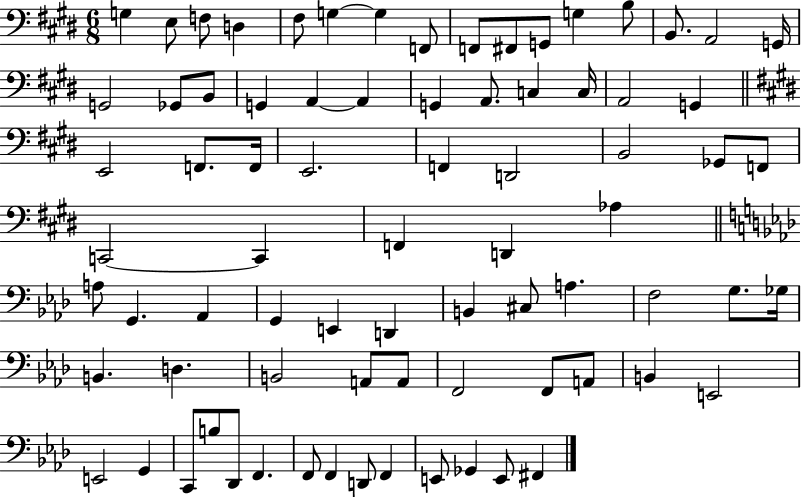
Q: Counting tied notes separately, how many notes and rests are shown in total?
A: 78